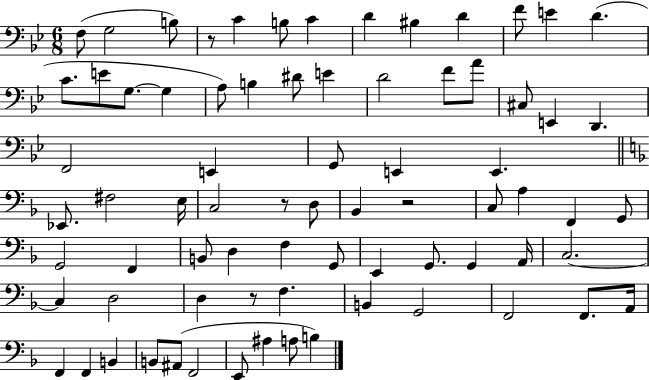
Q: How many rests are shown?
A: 4